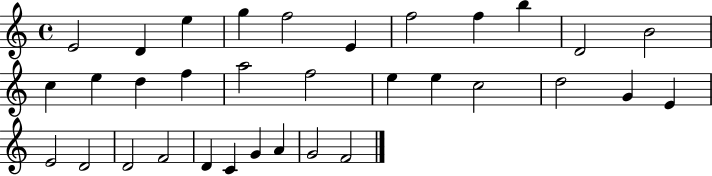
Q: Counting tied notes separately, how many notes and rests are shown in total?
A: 33